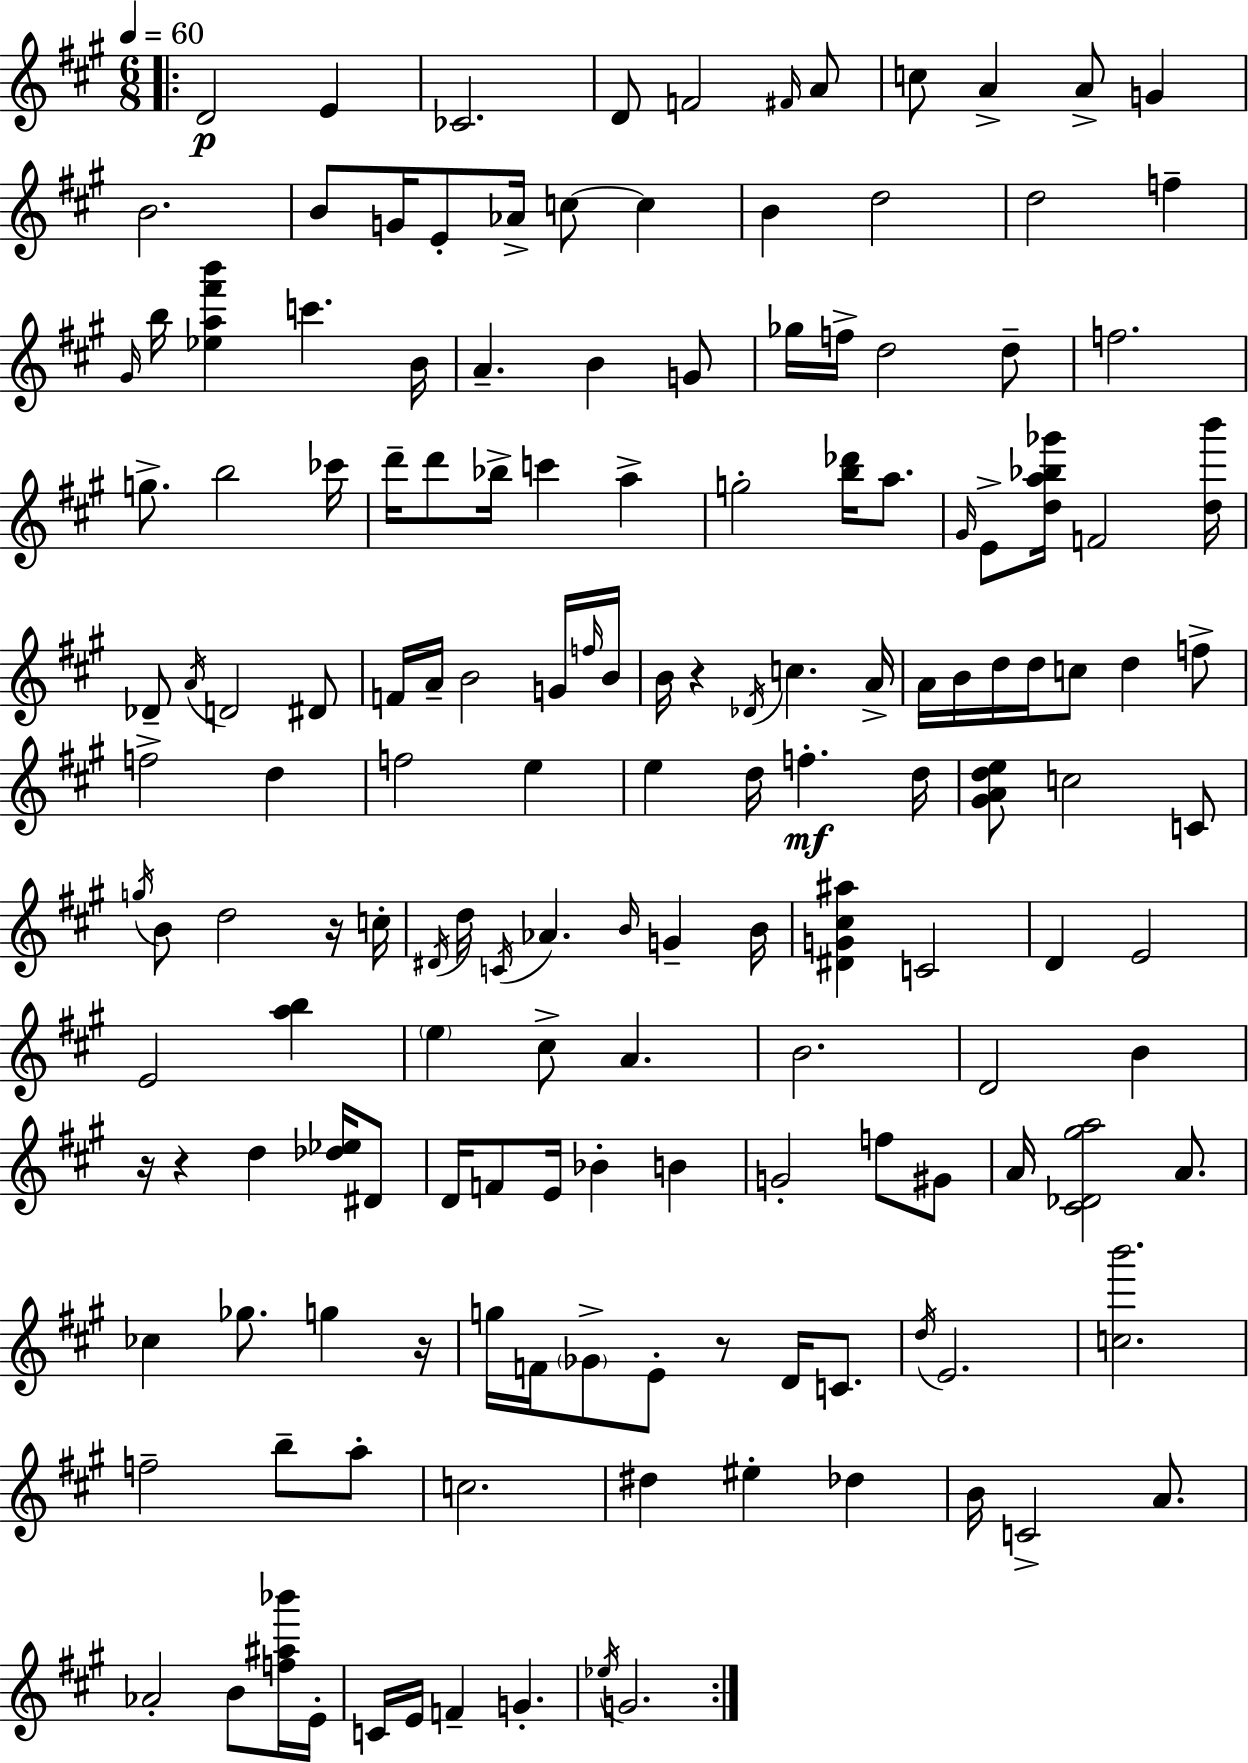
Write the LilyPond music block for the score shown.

{
  \clef treble
  \numericTimeSignature
  \time 6/8
  \key a \major
  \tempo 4 = 60
  \repeat volta 2 { \bar ".|:" d'2\p e'4 | ces'2. | d'8 f'2 \grace { fis'16 } a'8 | c''8 a'4-> a'8-> g'4 | \break b'2. | b'8 g'16 e'8-. aes'16-> c''8~ c''4 | b'4 d''2 | d''2 f''4-- | \break \grace { gis'16 } b''16 <ees'' a'' fis''' b'''>4 c'''4. b'16 | a'4.-- b'4 g'8 | ges''16 f''16-> d''2 d''8-- | f''2. | \break g''8.-> b''2 ces'''16 | d'''16-- d'''8 bes''16-> c'''4 a''4-> | g''2-. <b'' des'''>16 a''8. | \grace { gis'16 } e'8-> <d'' a'' bes'' ges'''>16 f'2 <d'' b'''>16 | \break des'8-- \acciaccatura { a'16 } d'2 dis'8 | f'16 a'16-- b'2 g'16 \grace { f''16 } b'16 | b'16 r4 \acciaccatura { des'16 } c''4. a'16-> | a'16 b'16 d''16 d''16 c''8 d''4 f''8-> | \break f''2-> d''4 | f''2 e''4 | e''4 d''16 f''4.-.\mf d''16 | <gis' a' d'' e''>8 c''2 c'8 | \break \acciaccatura { g''16 } b'8 d''2 r16 c''16-. | \acciaccatura { dis'16 } d''16 \acciaccatura { c'16 } aes'4. \grace { b'16 } g'4-- b'16 | <dis' g' cis'' ais''>4 c'2 | d'4 e'2 | \break e'2 <a'' b''>4 | \parenthesize e''4 cis''8-> a'4. | b'2. | d'2 b'4 | \break r16 r4 d''4 <des'' ees''>16 dis'8 | d'16 f'8 e'16 bes'4-. b'4 | g'2-. f''8 gis'8 | a'16 <cis' des' gis'' a''>2 a'8. | \break ces''4 ges''8. g''4 r16 | g''16 f'16 \parenthesize ges'8-> e'8-. r8 d'16 c'8. | \acciaccatura { d''16 } e'2. | <c'' b'''>2. | \break f''2-- b''8-- a''8-. | c''2. | dis''4 eis''4-. des''4 | b'16 c'2-> a'8. | \break aes'2-. b'8 <f'' ais'' bes'''>16 e'16-. | c'16 e'16 f'4-- g'4.-. | \acciaccatura { ees''16 } g'2. | }
}